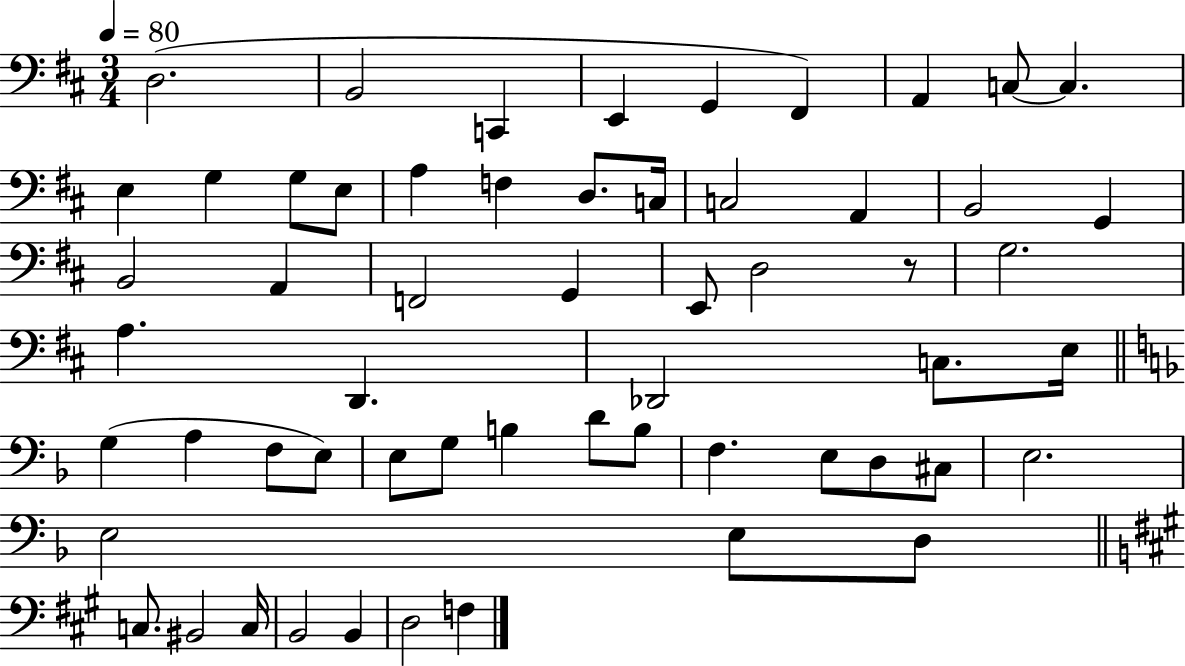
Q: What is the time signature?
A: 3/4